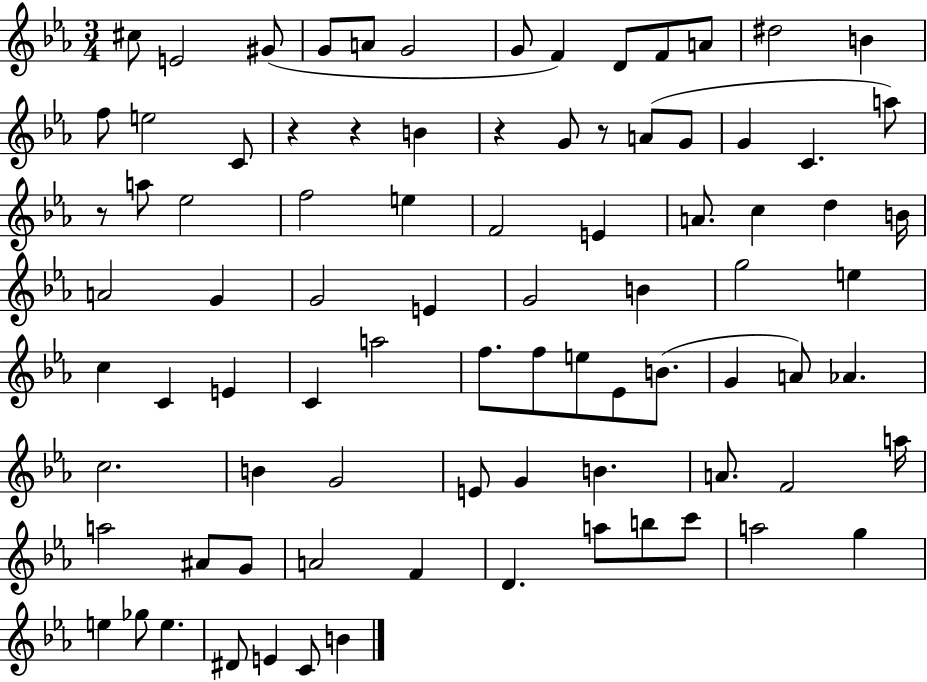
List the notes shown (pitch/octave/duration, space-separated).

C#5/e E4/h G#4/e G4/e A4/e G4/h G4/e F4/q D4/e F4/e A4/e D#5/h B4/q F5/e E5/h C4/e R/q R/q B4/q R/q G4/e R/e A4/e G4/e G4/q C4/q. A5/e R/e A5/e Eb5/h F5/h E5/q F4/h E4/q A4/e. C5/q D5/q B4/s A4/h G4/q G4/h E4/q G4/h B4/q G5/h E5/q C5/q C4/q E4/q C4/q A5/h F5/e. F5/e E5/e Eb4/e B4/e. G4/q A4/e Ab4/q. C5/h. B4/q G4/h E4/e G4/q B4/q. A4/e. F4/h A5/s A5/h A#4/e G4/e A4/h F4/q D4/q. A5/e B5/e C6/e A5/h G5/q E5/q Gb5/e E5/q. D#4/e E4/q C4/e B4/q